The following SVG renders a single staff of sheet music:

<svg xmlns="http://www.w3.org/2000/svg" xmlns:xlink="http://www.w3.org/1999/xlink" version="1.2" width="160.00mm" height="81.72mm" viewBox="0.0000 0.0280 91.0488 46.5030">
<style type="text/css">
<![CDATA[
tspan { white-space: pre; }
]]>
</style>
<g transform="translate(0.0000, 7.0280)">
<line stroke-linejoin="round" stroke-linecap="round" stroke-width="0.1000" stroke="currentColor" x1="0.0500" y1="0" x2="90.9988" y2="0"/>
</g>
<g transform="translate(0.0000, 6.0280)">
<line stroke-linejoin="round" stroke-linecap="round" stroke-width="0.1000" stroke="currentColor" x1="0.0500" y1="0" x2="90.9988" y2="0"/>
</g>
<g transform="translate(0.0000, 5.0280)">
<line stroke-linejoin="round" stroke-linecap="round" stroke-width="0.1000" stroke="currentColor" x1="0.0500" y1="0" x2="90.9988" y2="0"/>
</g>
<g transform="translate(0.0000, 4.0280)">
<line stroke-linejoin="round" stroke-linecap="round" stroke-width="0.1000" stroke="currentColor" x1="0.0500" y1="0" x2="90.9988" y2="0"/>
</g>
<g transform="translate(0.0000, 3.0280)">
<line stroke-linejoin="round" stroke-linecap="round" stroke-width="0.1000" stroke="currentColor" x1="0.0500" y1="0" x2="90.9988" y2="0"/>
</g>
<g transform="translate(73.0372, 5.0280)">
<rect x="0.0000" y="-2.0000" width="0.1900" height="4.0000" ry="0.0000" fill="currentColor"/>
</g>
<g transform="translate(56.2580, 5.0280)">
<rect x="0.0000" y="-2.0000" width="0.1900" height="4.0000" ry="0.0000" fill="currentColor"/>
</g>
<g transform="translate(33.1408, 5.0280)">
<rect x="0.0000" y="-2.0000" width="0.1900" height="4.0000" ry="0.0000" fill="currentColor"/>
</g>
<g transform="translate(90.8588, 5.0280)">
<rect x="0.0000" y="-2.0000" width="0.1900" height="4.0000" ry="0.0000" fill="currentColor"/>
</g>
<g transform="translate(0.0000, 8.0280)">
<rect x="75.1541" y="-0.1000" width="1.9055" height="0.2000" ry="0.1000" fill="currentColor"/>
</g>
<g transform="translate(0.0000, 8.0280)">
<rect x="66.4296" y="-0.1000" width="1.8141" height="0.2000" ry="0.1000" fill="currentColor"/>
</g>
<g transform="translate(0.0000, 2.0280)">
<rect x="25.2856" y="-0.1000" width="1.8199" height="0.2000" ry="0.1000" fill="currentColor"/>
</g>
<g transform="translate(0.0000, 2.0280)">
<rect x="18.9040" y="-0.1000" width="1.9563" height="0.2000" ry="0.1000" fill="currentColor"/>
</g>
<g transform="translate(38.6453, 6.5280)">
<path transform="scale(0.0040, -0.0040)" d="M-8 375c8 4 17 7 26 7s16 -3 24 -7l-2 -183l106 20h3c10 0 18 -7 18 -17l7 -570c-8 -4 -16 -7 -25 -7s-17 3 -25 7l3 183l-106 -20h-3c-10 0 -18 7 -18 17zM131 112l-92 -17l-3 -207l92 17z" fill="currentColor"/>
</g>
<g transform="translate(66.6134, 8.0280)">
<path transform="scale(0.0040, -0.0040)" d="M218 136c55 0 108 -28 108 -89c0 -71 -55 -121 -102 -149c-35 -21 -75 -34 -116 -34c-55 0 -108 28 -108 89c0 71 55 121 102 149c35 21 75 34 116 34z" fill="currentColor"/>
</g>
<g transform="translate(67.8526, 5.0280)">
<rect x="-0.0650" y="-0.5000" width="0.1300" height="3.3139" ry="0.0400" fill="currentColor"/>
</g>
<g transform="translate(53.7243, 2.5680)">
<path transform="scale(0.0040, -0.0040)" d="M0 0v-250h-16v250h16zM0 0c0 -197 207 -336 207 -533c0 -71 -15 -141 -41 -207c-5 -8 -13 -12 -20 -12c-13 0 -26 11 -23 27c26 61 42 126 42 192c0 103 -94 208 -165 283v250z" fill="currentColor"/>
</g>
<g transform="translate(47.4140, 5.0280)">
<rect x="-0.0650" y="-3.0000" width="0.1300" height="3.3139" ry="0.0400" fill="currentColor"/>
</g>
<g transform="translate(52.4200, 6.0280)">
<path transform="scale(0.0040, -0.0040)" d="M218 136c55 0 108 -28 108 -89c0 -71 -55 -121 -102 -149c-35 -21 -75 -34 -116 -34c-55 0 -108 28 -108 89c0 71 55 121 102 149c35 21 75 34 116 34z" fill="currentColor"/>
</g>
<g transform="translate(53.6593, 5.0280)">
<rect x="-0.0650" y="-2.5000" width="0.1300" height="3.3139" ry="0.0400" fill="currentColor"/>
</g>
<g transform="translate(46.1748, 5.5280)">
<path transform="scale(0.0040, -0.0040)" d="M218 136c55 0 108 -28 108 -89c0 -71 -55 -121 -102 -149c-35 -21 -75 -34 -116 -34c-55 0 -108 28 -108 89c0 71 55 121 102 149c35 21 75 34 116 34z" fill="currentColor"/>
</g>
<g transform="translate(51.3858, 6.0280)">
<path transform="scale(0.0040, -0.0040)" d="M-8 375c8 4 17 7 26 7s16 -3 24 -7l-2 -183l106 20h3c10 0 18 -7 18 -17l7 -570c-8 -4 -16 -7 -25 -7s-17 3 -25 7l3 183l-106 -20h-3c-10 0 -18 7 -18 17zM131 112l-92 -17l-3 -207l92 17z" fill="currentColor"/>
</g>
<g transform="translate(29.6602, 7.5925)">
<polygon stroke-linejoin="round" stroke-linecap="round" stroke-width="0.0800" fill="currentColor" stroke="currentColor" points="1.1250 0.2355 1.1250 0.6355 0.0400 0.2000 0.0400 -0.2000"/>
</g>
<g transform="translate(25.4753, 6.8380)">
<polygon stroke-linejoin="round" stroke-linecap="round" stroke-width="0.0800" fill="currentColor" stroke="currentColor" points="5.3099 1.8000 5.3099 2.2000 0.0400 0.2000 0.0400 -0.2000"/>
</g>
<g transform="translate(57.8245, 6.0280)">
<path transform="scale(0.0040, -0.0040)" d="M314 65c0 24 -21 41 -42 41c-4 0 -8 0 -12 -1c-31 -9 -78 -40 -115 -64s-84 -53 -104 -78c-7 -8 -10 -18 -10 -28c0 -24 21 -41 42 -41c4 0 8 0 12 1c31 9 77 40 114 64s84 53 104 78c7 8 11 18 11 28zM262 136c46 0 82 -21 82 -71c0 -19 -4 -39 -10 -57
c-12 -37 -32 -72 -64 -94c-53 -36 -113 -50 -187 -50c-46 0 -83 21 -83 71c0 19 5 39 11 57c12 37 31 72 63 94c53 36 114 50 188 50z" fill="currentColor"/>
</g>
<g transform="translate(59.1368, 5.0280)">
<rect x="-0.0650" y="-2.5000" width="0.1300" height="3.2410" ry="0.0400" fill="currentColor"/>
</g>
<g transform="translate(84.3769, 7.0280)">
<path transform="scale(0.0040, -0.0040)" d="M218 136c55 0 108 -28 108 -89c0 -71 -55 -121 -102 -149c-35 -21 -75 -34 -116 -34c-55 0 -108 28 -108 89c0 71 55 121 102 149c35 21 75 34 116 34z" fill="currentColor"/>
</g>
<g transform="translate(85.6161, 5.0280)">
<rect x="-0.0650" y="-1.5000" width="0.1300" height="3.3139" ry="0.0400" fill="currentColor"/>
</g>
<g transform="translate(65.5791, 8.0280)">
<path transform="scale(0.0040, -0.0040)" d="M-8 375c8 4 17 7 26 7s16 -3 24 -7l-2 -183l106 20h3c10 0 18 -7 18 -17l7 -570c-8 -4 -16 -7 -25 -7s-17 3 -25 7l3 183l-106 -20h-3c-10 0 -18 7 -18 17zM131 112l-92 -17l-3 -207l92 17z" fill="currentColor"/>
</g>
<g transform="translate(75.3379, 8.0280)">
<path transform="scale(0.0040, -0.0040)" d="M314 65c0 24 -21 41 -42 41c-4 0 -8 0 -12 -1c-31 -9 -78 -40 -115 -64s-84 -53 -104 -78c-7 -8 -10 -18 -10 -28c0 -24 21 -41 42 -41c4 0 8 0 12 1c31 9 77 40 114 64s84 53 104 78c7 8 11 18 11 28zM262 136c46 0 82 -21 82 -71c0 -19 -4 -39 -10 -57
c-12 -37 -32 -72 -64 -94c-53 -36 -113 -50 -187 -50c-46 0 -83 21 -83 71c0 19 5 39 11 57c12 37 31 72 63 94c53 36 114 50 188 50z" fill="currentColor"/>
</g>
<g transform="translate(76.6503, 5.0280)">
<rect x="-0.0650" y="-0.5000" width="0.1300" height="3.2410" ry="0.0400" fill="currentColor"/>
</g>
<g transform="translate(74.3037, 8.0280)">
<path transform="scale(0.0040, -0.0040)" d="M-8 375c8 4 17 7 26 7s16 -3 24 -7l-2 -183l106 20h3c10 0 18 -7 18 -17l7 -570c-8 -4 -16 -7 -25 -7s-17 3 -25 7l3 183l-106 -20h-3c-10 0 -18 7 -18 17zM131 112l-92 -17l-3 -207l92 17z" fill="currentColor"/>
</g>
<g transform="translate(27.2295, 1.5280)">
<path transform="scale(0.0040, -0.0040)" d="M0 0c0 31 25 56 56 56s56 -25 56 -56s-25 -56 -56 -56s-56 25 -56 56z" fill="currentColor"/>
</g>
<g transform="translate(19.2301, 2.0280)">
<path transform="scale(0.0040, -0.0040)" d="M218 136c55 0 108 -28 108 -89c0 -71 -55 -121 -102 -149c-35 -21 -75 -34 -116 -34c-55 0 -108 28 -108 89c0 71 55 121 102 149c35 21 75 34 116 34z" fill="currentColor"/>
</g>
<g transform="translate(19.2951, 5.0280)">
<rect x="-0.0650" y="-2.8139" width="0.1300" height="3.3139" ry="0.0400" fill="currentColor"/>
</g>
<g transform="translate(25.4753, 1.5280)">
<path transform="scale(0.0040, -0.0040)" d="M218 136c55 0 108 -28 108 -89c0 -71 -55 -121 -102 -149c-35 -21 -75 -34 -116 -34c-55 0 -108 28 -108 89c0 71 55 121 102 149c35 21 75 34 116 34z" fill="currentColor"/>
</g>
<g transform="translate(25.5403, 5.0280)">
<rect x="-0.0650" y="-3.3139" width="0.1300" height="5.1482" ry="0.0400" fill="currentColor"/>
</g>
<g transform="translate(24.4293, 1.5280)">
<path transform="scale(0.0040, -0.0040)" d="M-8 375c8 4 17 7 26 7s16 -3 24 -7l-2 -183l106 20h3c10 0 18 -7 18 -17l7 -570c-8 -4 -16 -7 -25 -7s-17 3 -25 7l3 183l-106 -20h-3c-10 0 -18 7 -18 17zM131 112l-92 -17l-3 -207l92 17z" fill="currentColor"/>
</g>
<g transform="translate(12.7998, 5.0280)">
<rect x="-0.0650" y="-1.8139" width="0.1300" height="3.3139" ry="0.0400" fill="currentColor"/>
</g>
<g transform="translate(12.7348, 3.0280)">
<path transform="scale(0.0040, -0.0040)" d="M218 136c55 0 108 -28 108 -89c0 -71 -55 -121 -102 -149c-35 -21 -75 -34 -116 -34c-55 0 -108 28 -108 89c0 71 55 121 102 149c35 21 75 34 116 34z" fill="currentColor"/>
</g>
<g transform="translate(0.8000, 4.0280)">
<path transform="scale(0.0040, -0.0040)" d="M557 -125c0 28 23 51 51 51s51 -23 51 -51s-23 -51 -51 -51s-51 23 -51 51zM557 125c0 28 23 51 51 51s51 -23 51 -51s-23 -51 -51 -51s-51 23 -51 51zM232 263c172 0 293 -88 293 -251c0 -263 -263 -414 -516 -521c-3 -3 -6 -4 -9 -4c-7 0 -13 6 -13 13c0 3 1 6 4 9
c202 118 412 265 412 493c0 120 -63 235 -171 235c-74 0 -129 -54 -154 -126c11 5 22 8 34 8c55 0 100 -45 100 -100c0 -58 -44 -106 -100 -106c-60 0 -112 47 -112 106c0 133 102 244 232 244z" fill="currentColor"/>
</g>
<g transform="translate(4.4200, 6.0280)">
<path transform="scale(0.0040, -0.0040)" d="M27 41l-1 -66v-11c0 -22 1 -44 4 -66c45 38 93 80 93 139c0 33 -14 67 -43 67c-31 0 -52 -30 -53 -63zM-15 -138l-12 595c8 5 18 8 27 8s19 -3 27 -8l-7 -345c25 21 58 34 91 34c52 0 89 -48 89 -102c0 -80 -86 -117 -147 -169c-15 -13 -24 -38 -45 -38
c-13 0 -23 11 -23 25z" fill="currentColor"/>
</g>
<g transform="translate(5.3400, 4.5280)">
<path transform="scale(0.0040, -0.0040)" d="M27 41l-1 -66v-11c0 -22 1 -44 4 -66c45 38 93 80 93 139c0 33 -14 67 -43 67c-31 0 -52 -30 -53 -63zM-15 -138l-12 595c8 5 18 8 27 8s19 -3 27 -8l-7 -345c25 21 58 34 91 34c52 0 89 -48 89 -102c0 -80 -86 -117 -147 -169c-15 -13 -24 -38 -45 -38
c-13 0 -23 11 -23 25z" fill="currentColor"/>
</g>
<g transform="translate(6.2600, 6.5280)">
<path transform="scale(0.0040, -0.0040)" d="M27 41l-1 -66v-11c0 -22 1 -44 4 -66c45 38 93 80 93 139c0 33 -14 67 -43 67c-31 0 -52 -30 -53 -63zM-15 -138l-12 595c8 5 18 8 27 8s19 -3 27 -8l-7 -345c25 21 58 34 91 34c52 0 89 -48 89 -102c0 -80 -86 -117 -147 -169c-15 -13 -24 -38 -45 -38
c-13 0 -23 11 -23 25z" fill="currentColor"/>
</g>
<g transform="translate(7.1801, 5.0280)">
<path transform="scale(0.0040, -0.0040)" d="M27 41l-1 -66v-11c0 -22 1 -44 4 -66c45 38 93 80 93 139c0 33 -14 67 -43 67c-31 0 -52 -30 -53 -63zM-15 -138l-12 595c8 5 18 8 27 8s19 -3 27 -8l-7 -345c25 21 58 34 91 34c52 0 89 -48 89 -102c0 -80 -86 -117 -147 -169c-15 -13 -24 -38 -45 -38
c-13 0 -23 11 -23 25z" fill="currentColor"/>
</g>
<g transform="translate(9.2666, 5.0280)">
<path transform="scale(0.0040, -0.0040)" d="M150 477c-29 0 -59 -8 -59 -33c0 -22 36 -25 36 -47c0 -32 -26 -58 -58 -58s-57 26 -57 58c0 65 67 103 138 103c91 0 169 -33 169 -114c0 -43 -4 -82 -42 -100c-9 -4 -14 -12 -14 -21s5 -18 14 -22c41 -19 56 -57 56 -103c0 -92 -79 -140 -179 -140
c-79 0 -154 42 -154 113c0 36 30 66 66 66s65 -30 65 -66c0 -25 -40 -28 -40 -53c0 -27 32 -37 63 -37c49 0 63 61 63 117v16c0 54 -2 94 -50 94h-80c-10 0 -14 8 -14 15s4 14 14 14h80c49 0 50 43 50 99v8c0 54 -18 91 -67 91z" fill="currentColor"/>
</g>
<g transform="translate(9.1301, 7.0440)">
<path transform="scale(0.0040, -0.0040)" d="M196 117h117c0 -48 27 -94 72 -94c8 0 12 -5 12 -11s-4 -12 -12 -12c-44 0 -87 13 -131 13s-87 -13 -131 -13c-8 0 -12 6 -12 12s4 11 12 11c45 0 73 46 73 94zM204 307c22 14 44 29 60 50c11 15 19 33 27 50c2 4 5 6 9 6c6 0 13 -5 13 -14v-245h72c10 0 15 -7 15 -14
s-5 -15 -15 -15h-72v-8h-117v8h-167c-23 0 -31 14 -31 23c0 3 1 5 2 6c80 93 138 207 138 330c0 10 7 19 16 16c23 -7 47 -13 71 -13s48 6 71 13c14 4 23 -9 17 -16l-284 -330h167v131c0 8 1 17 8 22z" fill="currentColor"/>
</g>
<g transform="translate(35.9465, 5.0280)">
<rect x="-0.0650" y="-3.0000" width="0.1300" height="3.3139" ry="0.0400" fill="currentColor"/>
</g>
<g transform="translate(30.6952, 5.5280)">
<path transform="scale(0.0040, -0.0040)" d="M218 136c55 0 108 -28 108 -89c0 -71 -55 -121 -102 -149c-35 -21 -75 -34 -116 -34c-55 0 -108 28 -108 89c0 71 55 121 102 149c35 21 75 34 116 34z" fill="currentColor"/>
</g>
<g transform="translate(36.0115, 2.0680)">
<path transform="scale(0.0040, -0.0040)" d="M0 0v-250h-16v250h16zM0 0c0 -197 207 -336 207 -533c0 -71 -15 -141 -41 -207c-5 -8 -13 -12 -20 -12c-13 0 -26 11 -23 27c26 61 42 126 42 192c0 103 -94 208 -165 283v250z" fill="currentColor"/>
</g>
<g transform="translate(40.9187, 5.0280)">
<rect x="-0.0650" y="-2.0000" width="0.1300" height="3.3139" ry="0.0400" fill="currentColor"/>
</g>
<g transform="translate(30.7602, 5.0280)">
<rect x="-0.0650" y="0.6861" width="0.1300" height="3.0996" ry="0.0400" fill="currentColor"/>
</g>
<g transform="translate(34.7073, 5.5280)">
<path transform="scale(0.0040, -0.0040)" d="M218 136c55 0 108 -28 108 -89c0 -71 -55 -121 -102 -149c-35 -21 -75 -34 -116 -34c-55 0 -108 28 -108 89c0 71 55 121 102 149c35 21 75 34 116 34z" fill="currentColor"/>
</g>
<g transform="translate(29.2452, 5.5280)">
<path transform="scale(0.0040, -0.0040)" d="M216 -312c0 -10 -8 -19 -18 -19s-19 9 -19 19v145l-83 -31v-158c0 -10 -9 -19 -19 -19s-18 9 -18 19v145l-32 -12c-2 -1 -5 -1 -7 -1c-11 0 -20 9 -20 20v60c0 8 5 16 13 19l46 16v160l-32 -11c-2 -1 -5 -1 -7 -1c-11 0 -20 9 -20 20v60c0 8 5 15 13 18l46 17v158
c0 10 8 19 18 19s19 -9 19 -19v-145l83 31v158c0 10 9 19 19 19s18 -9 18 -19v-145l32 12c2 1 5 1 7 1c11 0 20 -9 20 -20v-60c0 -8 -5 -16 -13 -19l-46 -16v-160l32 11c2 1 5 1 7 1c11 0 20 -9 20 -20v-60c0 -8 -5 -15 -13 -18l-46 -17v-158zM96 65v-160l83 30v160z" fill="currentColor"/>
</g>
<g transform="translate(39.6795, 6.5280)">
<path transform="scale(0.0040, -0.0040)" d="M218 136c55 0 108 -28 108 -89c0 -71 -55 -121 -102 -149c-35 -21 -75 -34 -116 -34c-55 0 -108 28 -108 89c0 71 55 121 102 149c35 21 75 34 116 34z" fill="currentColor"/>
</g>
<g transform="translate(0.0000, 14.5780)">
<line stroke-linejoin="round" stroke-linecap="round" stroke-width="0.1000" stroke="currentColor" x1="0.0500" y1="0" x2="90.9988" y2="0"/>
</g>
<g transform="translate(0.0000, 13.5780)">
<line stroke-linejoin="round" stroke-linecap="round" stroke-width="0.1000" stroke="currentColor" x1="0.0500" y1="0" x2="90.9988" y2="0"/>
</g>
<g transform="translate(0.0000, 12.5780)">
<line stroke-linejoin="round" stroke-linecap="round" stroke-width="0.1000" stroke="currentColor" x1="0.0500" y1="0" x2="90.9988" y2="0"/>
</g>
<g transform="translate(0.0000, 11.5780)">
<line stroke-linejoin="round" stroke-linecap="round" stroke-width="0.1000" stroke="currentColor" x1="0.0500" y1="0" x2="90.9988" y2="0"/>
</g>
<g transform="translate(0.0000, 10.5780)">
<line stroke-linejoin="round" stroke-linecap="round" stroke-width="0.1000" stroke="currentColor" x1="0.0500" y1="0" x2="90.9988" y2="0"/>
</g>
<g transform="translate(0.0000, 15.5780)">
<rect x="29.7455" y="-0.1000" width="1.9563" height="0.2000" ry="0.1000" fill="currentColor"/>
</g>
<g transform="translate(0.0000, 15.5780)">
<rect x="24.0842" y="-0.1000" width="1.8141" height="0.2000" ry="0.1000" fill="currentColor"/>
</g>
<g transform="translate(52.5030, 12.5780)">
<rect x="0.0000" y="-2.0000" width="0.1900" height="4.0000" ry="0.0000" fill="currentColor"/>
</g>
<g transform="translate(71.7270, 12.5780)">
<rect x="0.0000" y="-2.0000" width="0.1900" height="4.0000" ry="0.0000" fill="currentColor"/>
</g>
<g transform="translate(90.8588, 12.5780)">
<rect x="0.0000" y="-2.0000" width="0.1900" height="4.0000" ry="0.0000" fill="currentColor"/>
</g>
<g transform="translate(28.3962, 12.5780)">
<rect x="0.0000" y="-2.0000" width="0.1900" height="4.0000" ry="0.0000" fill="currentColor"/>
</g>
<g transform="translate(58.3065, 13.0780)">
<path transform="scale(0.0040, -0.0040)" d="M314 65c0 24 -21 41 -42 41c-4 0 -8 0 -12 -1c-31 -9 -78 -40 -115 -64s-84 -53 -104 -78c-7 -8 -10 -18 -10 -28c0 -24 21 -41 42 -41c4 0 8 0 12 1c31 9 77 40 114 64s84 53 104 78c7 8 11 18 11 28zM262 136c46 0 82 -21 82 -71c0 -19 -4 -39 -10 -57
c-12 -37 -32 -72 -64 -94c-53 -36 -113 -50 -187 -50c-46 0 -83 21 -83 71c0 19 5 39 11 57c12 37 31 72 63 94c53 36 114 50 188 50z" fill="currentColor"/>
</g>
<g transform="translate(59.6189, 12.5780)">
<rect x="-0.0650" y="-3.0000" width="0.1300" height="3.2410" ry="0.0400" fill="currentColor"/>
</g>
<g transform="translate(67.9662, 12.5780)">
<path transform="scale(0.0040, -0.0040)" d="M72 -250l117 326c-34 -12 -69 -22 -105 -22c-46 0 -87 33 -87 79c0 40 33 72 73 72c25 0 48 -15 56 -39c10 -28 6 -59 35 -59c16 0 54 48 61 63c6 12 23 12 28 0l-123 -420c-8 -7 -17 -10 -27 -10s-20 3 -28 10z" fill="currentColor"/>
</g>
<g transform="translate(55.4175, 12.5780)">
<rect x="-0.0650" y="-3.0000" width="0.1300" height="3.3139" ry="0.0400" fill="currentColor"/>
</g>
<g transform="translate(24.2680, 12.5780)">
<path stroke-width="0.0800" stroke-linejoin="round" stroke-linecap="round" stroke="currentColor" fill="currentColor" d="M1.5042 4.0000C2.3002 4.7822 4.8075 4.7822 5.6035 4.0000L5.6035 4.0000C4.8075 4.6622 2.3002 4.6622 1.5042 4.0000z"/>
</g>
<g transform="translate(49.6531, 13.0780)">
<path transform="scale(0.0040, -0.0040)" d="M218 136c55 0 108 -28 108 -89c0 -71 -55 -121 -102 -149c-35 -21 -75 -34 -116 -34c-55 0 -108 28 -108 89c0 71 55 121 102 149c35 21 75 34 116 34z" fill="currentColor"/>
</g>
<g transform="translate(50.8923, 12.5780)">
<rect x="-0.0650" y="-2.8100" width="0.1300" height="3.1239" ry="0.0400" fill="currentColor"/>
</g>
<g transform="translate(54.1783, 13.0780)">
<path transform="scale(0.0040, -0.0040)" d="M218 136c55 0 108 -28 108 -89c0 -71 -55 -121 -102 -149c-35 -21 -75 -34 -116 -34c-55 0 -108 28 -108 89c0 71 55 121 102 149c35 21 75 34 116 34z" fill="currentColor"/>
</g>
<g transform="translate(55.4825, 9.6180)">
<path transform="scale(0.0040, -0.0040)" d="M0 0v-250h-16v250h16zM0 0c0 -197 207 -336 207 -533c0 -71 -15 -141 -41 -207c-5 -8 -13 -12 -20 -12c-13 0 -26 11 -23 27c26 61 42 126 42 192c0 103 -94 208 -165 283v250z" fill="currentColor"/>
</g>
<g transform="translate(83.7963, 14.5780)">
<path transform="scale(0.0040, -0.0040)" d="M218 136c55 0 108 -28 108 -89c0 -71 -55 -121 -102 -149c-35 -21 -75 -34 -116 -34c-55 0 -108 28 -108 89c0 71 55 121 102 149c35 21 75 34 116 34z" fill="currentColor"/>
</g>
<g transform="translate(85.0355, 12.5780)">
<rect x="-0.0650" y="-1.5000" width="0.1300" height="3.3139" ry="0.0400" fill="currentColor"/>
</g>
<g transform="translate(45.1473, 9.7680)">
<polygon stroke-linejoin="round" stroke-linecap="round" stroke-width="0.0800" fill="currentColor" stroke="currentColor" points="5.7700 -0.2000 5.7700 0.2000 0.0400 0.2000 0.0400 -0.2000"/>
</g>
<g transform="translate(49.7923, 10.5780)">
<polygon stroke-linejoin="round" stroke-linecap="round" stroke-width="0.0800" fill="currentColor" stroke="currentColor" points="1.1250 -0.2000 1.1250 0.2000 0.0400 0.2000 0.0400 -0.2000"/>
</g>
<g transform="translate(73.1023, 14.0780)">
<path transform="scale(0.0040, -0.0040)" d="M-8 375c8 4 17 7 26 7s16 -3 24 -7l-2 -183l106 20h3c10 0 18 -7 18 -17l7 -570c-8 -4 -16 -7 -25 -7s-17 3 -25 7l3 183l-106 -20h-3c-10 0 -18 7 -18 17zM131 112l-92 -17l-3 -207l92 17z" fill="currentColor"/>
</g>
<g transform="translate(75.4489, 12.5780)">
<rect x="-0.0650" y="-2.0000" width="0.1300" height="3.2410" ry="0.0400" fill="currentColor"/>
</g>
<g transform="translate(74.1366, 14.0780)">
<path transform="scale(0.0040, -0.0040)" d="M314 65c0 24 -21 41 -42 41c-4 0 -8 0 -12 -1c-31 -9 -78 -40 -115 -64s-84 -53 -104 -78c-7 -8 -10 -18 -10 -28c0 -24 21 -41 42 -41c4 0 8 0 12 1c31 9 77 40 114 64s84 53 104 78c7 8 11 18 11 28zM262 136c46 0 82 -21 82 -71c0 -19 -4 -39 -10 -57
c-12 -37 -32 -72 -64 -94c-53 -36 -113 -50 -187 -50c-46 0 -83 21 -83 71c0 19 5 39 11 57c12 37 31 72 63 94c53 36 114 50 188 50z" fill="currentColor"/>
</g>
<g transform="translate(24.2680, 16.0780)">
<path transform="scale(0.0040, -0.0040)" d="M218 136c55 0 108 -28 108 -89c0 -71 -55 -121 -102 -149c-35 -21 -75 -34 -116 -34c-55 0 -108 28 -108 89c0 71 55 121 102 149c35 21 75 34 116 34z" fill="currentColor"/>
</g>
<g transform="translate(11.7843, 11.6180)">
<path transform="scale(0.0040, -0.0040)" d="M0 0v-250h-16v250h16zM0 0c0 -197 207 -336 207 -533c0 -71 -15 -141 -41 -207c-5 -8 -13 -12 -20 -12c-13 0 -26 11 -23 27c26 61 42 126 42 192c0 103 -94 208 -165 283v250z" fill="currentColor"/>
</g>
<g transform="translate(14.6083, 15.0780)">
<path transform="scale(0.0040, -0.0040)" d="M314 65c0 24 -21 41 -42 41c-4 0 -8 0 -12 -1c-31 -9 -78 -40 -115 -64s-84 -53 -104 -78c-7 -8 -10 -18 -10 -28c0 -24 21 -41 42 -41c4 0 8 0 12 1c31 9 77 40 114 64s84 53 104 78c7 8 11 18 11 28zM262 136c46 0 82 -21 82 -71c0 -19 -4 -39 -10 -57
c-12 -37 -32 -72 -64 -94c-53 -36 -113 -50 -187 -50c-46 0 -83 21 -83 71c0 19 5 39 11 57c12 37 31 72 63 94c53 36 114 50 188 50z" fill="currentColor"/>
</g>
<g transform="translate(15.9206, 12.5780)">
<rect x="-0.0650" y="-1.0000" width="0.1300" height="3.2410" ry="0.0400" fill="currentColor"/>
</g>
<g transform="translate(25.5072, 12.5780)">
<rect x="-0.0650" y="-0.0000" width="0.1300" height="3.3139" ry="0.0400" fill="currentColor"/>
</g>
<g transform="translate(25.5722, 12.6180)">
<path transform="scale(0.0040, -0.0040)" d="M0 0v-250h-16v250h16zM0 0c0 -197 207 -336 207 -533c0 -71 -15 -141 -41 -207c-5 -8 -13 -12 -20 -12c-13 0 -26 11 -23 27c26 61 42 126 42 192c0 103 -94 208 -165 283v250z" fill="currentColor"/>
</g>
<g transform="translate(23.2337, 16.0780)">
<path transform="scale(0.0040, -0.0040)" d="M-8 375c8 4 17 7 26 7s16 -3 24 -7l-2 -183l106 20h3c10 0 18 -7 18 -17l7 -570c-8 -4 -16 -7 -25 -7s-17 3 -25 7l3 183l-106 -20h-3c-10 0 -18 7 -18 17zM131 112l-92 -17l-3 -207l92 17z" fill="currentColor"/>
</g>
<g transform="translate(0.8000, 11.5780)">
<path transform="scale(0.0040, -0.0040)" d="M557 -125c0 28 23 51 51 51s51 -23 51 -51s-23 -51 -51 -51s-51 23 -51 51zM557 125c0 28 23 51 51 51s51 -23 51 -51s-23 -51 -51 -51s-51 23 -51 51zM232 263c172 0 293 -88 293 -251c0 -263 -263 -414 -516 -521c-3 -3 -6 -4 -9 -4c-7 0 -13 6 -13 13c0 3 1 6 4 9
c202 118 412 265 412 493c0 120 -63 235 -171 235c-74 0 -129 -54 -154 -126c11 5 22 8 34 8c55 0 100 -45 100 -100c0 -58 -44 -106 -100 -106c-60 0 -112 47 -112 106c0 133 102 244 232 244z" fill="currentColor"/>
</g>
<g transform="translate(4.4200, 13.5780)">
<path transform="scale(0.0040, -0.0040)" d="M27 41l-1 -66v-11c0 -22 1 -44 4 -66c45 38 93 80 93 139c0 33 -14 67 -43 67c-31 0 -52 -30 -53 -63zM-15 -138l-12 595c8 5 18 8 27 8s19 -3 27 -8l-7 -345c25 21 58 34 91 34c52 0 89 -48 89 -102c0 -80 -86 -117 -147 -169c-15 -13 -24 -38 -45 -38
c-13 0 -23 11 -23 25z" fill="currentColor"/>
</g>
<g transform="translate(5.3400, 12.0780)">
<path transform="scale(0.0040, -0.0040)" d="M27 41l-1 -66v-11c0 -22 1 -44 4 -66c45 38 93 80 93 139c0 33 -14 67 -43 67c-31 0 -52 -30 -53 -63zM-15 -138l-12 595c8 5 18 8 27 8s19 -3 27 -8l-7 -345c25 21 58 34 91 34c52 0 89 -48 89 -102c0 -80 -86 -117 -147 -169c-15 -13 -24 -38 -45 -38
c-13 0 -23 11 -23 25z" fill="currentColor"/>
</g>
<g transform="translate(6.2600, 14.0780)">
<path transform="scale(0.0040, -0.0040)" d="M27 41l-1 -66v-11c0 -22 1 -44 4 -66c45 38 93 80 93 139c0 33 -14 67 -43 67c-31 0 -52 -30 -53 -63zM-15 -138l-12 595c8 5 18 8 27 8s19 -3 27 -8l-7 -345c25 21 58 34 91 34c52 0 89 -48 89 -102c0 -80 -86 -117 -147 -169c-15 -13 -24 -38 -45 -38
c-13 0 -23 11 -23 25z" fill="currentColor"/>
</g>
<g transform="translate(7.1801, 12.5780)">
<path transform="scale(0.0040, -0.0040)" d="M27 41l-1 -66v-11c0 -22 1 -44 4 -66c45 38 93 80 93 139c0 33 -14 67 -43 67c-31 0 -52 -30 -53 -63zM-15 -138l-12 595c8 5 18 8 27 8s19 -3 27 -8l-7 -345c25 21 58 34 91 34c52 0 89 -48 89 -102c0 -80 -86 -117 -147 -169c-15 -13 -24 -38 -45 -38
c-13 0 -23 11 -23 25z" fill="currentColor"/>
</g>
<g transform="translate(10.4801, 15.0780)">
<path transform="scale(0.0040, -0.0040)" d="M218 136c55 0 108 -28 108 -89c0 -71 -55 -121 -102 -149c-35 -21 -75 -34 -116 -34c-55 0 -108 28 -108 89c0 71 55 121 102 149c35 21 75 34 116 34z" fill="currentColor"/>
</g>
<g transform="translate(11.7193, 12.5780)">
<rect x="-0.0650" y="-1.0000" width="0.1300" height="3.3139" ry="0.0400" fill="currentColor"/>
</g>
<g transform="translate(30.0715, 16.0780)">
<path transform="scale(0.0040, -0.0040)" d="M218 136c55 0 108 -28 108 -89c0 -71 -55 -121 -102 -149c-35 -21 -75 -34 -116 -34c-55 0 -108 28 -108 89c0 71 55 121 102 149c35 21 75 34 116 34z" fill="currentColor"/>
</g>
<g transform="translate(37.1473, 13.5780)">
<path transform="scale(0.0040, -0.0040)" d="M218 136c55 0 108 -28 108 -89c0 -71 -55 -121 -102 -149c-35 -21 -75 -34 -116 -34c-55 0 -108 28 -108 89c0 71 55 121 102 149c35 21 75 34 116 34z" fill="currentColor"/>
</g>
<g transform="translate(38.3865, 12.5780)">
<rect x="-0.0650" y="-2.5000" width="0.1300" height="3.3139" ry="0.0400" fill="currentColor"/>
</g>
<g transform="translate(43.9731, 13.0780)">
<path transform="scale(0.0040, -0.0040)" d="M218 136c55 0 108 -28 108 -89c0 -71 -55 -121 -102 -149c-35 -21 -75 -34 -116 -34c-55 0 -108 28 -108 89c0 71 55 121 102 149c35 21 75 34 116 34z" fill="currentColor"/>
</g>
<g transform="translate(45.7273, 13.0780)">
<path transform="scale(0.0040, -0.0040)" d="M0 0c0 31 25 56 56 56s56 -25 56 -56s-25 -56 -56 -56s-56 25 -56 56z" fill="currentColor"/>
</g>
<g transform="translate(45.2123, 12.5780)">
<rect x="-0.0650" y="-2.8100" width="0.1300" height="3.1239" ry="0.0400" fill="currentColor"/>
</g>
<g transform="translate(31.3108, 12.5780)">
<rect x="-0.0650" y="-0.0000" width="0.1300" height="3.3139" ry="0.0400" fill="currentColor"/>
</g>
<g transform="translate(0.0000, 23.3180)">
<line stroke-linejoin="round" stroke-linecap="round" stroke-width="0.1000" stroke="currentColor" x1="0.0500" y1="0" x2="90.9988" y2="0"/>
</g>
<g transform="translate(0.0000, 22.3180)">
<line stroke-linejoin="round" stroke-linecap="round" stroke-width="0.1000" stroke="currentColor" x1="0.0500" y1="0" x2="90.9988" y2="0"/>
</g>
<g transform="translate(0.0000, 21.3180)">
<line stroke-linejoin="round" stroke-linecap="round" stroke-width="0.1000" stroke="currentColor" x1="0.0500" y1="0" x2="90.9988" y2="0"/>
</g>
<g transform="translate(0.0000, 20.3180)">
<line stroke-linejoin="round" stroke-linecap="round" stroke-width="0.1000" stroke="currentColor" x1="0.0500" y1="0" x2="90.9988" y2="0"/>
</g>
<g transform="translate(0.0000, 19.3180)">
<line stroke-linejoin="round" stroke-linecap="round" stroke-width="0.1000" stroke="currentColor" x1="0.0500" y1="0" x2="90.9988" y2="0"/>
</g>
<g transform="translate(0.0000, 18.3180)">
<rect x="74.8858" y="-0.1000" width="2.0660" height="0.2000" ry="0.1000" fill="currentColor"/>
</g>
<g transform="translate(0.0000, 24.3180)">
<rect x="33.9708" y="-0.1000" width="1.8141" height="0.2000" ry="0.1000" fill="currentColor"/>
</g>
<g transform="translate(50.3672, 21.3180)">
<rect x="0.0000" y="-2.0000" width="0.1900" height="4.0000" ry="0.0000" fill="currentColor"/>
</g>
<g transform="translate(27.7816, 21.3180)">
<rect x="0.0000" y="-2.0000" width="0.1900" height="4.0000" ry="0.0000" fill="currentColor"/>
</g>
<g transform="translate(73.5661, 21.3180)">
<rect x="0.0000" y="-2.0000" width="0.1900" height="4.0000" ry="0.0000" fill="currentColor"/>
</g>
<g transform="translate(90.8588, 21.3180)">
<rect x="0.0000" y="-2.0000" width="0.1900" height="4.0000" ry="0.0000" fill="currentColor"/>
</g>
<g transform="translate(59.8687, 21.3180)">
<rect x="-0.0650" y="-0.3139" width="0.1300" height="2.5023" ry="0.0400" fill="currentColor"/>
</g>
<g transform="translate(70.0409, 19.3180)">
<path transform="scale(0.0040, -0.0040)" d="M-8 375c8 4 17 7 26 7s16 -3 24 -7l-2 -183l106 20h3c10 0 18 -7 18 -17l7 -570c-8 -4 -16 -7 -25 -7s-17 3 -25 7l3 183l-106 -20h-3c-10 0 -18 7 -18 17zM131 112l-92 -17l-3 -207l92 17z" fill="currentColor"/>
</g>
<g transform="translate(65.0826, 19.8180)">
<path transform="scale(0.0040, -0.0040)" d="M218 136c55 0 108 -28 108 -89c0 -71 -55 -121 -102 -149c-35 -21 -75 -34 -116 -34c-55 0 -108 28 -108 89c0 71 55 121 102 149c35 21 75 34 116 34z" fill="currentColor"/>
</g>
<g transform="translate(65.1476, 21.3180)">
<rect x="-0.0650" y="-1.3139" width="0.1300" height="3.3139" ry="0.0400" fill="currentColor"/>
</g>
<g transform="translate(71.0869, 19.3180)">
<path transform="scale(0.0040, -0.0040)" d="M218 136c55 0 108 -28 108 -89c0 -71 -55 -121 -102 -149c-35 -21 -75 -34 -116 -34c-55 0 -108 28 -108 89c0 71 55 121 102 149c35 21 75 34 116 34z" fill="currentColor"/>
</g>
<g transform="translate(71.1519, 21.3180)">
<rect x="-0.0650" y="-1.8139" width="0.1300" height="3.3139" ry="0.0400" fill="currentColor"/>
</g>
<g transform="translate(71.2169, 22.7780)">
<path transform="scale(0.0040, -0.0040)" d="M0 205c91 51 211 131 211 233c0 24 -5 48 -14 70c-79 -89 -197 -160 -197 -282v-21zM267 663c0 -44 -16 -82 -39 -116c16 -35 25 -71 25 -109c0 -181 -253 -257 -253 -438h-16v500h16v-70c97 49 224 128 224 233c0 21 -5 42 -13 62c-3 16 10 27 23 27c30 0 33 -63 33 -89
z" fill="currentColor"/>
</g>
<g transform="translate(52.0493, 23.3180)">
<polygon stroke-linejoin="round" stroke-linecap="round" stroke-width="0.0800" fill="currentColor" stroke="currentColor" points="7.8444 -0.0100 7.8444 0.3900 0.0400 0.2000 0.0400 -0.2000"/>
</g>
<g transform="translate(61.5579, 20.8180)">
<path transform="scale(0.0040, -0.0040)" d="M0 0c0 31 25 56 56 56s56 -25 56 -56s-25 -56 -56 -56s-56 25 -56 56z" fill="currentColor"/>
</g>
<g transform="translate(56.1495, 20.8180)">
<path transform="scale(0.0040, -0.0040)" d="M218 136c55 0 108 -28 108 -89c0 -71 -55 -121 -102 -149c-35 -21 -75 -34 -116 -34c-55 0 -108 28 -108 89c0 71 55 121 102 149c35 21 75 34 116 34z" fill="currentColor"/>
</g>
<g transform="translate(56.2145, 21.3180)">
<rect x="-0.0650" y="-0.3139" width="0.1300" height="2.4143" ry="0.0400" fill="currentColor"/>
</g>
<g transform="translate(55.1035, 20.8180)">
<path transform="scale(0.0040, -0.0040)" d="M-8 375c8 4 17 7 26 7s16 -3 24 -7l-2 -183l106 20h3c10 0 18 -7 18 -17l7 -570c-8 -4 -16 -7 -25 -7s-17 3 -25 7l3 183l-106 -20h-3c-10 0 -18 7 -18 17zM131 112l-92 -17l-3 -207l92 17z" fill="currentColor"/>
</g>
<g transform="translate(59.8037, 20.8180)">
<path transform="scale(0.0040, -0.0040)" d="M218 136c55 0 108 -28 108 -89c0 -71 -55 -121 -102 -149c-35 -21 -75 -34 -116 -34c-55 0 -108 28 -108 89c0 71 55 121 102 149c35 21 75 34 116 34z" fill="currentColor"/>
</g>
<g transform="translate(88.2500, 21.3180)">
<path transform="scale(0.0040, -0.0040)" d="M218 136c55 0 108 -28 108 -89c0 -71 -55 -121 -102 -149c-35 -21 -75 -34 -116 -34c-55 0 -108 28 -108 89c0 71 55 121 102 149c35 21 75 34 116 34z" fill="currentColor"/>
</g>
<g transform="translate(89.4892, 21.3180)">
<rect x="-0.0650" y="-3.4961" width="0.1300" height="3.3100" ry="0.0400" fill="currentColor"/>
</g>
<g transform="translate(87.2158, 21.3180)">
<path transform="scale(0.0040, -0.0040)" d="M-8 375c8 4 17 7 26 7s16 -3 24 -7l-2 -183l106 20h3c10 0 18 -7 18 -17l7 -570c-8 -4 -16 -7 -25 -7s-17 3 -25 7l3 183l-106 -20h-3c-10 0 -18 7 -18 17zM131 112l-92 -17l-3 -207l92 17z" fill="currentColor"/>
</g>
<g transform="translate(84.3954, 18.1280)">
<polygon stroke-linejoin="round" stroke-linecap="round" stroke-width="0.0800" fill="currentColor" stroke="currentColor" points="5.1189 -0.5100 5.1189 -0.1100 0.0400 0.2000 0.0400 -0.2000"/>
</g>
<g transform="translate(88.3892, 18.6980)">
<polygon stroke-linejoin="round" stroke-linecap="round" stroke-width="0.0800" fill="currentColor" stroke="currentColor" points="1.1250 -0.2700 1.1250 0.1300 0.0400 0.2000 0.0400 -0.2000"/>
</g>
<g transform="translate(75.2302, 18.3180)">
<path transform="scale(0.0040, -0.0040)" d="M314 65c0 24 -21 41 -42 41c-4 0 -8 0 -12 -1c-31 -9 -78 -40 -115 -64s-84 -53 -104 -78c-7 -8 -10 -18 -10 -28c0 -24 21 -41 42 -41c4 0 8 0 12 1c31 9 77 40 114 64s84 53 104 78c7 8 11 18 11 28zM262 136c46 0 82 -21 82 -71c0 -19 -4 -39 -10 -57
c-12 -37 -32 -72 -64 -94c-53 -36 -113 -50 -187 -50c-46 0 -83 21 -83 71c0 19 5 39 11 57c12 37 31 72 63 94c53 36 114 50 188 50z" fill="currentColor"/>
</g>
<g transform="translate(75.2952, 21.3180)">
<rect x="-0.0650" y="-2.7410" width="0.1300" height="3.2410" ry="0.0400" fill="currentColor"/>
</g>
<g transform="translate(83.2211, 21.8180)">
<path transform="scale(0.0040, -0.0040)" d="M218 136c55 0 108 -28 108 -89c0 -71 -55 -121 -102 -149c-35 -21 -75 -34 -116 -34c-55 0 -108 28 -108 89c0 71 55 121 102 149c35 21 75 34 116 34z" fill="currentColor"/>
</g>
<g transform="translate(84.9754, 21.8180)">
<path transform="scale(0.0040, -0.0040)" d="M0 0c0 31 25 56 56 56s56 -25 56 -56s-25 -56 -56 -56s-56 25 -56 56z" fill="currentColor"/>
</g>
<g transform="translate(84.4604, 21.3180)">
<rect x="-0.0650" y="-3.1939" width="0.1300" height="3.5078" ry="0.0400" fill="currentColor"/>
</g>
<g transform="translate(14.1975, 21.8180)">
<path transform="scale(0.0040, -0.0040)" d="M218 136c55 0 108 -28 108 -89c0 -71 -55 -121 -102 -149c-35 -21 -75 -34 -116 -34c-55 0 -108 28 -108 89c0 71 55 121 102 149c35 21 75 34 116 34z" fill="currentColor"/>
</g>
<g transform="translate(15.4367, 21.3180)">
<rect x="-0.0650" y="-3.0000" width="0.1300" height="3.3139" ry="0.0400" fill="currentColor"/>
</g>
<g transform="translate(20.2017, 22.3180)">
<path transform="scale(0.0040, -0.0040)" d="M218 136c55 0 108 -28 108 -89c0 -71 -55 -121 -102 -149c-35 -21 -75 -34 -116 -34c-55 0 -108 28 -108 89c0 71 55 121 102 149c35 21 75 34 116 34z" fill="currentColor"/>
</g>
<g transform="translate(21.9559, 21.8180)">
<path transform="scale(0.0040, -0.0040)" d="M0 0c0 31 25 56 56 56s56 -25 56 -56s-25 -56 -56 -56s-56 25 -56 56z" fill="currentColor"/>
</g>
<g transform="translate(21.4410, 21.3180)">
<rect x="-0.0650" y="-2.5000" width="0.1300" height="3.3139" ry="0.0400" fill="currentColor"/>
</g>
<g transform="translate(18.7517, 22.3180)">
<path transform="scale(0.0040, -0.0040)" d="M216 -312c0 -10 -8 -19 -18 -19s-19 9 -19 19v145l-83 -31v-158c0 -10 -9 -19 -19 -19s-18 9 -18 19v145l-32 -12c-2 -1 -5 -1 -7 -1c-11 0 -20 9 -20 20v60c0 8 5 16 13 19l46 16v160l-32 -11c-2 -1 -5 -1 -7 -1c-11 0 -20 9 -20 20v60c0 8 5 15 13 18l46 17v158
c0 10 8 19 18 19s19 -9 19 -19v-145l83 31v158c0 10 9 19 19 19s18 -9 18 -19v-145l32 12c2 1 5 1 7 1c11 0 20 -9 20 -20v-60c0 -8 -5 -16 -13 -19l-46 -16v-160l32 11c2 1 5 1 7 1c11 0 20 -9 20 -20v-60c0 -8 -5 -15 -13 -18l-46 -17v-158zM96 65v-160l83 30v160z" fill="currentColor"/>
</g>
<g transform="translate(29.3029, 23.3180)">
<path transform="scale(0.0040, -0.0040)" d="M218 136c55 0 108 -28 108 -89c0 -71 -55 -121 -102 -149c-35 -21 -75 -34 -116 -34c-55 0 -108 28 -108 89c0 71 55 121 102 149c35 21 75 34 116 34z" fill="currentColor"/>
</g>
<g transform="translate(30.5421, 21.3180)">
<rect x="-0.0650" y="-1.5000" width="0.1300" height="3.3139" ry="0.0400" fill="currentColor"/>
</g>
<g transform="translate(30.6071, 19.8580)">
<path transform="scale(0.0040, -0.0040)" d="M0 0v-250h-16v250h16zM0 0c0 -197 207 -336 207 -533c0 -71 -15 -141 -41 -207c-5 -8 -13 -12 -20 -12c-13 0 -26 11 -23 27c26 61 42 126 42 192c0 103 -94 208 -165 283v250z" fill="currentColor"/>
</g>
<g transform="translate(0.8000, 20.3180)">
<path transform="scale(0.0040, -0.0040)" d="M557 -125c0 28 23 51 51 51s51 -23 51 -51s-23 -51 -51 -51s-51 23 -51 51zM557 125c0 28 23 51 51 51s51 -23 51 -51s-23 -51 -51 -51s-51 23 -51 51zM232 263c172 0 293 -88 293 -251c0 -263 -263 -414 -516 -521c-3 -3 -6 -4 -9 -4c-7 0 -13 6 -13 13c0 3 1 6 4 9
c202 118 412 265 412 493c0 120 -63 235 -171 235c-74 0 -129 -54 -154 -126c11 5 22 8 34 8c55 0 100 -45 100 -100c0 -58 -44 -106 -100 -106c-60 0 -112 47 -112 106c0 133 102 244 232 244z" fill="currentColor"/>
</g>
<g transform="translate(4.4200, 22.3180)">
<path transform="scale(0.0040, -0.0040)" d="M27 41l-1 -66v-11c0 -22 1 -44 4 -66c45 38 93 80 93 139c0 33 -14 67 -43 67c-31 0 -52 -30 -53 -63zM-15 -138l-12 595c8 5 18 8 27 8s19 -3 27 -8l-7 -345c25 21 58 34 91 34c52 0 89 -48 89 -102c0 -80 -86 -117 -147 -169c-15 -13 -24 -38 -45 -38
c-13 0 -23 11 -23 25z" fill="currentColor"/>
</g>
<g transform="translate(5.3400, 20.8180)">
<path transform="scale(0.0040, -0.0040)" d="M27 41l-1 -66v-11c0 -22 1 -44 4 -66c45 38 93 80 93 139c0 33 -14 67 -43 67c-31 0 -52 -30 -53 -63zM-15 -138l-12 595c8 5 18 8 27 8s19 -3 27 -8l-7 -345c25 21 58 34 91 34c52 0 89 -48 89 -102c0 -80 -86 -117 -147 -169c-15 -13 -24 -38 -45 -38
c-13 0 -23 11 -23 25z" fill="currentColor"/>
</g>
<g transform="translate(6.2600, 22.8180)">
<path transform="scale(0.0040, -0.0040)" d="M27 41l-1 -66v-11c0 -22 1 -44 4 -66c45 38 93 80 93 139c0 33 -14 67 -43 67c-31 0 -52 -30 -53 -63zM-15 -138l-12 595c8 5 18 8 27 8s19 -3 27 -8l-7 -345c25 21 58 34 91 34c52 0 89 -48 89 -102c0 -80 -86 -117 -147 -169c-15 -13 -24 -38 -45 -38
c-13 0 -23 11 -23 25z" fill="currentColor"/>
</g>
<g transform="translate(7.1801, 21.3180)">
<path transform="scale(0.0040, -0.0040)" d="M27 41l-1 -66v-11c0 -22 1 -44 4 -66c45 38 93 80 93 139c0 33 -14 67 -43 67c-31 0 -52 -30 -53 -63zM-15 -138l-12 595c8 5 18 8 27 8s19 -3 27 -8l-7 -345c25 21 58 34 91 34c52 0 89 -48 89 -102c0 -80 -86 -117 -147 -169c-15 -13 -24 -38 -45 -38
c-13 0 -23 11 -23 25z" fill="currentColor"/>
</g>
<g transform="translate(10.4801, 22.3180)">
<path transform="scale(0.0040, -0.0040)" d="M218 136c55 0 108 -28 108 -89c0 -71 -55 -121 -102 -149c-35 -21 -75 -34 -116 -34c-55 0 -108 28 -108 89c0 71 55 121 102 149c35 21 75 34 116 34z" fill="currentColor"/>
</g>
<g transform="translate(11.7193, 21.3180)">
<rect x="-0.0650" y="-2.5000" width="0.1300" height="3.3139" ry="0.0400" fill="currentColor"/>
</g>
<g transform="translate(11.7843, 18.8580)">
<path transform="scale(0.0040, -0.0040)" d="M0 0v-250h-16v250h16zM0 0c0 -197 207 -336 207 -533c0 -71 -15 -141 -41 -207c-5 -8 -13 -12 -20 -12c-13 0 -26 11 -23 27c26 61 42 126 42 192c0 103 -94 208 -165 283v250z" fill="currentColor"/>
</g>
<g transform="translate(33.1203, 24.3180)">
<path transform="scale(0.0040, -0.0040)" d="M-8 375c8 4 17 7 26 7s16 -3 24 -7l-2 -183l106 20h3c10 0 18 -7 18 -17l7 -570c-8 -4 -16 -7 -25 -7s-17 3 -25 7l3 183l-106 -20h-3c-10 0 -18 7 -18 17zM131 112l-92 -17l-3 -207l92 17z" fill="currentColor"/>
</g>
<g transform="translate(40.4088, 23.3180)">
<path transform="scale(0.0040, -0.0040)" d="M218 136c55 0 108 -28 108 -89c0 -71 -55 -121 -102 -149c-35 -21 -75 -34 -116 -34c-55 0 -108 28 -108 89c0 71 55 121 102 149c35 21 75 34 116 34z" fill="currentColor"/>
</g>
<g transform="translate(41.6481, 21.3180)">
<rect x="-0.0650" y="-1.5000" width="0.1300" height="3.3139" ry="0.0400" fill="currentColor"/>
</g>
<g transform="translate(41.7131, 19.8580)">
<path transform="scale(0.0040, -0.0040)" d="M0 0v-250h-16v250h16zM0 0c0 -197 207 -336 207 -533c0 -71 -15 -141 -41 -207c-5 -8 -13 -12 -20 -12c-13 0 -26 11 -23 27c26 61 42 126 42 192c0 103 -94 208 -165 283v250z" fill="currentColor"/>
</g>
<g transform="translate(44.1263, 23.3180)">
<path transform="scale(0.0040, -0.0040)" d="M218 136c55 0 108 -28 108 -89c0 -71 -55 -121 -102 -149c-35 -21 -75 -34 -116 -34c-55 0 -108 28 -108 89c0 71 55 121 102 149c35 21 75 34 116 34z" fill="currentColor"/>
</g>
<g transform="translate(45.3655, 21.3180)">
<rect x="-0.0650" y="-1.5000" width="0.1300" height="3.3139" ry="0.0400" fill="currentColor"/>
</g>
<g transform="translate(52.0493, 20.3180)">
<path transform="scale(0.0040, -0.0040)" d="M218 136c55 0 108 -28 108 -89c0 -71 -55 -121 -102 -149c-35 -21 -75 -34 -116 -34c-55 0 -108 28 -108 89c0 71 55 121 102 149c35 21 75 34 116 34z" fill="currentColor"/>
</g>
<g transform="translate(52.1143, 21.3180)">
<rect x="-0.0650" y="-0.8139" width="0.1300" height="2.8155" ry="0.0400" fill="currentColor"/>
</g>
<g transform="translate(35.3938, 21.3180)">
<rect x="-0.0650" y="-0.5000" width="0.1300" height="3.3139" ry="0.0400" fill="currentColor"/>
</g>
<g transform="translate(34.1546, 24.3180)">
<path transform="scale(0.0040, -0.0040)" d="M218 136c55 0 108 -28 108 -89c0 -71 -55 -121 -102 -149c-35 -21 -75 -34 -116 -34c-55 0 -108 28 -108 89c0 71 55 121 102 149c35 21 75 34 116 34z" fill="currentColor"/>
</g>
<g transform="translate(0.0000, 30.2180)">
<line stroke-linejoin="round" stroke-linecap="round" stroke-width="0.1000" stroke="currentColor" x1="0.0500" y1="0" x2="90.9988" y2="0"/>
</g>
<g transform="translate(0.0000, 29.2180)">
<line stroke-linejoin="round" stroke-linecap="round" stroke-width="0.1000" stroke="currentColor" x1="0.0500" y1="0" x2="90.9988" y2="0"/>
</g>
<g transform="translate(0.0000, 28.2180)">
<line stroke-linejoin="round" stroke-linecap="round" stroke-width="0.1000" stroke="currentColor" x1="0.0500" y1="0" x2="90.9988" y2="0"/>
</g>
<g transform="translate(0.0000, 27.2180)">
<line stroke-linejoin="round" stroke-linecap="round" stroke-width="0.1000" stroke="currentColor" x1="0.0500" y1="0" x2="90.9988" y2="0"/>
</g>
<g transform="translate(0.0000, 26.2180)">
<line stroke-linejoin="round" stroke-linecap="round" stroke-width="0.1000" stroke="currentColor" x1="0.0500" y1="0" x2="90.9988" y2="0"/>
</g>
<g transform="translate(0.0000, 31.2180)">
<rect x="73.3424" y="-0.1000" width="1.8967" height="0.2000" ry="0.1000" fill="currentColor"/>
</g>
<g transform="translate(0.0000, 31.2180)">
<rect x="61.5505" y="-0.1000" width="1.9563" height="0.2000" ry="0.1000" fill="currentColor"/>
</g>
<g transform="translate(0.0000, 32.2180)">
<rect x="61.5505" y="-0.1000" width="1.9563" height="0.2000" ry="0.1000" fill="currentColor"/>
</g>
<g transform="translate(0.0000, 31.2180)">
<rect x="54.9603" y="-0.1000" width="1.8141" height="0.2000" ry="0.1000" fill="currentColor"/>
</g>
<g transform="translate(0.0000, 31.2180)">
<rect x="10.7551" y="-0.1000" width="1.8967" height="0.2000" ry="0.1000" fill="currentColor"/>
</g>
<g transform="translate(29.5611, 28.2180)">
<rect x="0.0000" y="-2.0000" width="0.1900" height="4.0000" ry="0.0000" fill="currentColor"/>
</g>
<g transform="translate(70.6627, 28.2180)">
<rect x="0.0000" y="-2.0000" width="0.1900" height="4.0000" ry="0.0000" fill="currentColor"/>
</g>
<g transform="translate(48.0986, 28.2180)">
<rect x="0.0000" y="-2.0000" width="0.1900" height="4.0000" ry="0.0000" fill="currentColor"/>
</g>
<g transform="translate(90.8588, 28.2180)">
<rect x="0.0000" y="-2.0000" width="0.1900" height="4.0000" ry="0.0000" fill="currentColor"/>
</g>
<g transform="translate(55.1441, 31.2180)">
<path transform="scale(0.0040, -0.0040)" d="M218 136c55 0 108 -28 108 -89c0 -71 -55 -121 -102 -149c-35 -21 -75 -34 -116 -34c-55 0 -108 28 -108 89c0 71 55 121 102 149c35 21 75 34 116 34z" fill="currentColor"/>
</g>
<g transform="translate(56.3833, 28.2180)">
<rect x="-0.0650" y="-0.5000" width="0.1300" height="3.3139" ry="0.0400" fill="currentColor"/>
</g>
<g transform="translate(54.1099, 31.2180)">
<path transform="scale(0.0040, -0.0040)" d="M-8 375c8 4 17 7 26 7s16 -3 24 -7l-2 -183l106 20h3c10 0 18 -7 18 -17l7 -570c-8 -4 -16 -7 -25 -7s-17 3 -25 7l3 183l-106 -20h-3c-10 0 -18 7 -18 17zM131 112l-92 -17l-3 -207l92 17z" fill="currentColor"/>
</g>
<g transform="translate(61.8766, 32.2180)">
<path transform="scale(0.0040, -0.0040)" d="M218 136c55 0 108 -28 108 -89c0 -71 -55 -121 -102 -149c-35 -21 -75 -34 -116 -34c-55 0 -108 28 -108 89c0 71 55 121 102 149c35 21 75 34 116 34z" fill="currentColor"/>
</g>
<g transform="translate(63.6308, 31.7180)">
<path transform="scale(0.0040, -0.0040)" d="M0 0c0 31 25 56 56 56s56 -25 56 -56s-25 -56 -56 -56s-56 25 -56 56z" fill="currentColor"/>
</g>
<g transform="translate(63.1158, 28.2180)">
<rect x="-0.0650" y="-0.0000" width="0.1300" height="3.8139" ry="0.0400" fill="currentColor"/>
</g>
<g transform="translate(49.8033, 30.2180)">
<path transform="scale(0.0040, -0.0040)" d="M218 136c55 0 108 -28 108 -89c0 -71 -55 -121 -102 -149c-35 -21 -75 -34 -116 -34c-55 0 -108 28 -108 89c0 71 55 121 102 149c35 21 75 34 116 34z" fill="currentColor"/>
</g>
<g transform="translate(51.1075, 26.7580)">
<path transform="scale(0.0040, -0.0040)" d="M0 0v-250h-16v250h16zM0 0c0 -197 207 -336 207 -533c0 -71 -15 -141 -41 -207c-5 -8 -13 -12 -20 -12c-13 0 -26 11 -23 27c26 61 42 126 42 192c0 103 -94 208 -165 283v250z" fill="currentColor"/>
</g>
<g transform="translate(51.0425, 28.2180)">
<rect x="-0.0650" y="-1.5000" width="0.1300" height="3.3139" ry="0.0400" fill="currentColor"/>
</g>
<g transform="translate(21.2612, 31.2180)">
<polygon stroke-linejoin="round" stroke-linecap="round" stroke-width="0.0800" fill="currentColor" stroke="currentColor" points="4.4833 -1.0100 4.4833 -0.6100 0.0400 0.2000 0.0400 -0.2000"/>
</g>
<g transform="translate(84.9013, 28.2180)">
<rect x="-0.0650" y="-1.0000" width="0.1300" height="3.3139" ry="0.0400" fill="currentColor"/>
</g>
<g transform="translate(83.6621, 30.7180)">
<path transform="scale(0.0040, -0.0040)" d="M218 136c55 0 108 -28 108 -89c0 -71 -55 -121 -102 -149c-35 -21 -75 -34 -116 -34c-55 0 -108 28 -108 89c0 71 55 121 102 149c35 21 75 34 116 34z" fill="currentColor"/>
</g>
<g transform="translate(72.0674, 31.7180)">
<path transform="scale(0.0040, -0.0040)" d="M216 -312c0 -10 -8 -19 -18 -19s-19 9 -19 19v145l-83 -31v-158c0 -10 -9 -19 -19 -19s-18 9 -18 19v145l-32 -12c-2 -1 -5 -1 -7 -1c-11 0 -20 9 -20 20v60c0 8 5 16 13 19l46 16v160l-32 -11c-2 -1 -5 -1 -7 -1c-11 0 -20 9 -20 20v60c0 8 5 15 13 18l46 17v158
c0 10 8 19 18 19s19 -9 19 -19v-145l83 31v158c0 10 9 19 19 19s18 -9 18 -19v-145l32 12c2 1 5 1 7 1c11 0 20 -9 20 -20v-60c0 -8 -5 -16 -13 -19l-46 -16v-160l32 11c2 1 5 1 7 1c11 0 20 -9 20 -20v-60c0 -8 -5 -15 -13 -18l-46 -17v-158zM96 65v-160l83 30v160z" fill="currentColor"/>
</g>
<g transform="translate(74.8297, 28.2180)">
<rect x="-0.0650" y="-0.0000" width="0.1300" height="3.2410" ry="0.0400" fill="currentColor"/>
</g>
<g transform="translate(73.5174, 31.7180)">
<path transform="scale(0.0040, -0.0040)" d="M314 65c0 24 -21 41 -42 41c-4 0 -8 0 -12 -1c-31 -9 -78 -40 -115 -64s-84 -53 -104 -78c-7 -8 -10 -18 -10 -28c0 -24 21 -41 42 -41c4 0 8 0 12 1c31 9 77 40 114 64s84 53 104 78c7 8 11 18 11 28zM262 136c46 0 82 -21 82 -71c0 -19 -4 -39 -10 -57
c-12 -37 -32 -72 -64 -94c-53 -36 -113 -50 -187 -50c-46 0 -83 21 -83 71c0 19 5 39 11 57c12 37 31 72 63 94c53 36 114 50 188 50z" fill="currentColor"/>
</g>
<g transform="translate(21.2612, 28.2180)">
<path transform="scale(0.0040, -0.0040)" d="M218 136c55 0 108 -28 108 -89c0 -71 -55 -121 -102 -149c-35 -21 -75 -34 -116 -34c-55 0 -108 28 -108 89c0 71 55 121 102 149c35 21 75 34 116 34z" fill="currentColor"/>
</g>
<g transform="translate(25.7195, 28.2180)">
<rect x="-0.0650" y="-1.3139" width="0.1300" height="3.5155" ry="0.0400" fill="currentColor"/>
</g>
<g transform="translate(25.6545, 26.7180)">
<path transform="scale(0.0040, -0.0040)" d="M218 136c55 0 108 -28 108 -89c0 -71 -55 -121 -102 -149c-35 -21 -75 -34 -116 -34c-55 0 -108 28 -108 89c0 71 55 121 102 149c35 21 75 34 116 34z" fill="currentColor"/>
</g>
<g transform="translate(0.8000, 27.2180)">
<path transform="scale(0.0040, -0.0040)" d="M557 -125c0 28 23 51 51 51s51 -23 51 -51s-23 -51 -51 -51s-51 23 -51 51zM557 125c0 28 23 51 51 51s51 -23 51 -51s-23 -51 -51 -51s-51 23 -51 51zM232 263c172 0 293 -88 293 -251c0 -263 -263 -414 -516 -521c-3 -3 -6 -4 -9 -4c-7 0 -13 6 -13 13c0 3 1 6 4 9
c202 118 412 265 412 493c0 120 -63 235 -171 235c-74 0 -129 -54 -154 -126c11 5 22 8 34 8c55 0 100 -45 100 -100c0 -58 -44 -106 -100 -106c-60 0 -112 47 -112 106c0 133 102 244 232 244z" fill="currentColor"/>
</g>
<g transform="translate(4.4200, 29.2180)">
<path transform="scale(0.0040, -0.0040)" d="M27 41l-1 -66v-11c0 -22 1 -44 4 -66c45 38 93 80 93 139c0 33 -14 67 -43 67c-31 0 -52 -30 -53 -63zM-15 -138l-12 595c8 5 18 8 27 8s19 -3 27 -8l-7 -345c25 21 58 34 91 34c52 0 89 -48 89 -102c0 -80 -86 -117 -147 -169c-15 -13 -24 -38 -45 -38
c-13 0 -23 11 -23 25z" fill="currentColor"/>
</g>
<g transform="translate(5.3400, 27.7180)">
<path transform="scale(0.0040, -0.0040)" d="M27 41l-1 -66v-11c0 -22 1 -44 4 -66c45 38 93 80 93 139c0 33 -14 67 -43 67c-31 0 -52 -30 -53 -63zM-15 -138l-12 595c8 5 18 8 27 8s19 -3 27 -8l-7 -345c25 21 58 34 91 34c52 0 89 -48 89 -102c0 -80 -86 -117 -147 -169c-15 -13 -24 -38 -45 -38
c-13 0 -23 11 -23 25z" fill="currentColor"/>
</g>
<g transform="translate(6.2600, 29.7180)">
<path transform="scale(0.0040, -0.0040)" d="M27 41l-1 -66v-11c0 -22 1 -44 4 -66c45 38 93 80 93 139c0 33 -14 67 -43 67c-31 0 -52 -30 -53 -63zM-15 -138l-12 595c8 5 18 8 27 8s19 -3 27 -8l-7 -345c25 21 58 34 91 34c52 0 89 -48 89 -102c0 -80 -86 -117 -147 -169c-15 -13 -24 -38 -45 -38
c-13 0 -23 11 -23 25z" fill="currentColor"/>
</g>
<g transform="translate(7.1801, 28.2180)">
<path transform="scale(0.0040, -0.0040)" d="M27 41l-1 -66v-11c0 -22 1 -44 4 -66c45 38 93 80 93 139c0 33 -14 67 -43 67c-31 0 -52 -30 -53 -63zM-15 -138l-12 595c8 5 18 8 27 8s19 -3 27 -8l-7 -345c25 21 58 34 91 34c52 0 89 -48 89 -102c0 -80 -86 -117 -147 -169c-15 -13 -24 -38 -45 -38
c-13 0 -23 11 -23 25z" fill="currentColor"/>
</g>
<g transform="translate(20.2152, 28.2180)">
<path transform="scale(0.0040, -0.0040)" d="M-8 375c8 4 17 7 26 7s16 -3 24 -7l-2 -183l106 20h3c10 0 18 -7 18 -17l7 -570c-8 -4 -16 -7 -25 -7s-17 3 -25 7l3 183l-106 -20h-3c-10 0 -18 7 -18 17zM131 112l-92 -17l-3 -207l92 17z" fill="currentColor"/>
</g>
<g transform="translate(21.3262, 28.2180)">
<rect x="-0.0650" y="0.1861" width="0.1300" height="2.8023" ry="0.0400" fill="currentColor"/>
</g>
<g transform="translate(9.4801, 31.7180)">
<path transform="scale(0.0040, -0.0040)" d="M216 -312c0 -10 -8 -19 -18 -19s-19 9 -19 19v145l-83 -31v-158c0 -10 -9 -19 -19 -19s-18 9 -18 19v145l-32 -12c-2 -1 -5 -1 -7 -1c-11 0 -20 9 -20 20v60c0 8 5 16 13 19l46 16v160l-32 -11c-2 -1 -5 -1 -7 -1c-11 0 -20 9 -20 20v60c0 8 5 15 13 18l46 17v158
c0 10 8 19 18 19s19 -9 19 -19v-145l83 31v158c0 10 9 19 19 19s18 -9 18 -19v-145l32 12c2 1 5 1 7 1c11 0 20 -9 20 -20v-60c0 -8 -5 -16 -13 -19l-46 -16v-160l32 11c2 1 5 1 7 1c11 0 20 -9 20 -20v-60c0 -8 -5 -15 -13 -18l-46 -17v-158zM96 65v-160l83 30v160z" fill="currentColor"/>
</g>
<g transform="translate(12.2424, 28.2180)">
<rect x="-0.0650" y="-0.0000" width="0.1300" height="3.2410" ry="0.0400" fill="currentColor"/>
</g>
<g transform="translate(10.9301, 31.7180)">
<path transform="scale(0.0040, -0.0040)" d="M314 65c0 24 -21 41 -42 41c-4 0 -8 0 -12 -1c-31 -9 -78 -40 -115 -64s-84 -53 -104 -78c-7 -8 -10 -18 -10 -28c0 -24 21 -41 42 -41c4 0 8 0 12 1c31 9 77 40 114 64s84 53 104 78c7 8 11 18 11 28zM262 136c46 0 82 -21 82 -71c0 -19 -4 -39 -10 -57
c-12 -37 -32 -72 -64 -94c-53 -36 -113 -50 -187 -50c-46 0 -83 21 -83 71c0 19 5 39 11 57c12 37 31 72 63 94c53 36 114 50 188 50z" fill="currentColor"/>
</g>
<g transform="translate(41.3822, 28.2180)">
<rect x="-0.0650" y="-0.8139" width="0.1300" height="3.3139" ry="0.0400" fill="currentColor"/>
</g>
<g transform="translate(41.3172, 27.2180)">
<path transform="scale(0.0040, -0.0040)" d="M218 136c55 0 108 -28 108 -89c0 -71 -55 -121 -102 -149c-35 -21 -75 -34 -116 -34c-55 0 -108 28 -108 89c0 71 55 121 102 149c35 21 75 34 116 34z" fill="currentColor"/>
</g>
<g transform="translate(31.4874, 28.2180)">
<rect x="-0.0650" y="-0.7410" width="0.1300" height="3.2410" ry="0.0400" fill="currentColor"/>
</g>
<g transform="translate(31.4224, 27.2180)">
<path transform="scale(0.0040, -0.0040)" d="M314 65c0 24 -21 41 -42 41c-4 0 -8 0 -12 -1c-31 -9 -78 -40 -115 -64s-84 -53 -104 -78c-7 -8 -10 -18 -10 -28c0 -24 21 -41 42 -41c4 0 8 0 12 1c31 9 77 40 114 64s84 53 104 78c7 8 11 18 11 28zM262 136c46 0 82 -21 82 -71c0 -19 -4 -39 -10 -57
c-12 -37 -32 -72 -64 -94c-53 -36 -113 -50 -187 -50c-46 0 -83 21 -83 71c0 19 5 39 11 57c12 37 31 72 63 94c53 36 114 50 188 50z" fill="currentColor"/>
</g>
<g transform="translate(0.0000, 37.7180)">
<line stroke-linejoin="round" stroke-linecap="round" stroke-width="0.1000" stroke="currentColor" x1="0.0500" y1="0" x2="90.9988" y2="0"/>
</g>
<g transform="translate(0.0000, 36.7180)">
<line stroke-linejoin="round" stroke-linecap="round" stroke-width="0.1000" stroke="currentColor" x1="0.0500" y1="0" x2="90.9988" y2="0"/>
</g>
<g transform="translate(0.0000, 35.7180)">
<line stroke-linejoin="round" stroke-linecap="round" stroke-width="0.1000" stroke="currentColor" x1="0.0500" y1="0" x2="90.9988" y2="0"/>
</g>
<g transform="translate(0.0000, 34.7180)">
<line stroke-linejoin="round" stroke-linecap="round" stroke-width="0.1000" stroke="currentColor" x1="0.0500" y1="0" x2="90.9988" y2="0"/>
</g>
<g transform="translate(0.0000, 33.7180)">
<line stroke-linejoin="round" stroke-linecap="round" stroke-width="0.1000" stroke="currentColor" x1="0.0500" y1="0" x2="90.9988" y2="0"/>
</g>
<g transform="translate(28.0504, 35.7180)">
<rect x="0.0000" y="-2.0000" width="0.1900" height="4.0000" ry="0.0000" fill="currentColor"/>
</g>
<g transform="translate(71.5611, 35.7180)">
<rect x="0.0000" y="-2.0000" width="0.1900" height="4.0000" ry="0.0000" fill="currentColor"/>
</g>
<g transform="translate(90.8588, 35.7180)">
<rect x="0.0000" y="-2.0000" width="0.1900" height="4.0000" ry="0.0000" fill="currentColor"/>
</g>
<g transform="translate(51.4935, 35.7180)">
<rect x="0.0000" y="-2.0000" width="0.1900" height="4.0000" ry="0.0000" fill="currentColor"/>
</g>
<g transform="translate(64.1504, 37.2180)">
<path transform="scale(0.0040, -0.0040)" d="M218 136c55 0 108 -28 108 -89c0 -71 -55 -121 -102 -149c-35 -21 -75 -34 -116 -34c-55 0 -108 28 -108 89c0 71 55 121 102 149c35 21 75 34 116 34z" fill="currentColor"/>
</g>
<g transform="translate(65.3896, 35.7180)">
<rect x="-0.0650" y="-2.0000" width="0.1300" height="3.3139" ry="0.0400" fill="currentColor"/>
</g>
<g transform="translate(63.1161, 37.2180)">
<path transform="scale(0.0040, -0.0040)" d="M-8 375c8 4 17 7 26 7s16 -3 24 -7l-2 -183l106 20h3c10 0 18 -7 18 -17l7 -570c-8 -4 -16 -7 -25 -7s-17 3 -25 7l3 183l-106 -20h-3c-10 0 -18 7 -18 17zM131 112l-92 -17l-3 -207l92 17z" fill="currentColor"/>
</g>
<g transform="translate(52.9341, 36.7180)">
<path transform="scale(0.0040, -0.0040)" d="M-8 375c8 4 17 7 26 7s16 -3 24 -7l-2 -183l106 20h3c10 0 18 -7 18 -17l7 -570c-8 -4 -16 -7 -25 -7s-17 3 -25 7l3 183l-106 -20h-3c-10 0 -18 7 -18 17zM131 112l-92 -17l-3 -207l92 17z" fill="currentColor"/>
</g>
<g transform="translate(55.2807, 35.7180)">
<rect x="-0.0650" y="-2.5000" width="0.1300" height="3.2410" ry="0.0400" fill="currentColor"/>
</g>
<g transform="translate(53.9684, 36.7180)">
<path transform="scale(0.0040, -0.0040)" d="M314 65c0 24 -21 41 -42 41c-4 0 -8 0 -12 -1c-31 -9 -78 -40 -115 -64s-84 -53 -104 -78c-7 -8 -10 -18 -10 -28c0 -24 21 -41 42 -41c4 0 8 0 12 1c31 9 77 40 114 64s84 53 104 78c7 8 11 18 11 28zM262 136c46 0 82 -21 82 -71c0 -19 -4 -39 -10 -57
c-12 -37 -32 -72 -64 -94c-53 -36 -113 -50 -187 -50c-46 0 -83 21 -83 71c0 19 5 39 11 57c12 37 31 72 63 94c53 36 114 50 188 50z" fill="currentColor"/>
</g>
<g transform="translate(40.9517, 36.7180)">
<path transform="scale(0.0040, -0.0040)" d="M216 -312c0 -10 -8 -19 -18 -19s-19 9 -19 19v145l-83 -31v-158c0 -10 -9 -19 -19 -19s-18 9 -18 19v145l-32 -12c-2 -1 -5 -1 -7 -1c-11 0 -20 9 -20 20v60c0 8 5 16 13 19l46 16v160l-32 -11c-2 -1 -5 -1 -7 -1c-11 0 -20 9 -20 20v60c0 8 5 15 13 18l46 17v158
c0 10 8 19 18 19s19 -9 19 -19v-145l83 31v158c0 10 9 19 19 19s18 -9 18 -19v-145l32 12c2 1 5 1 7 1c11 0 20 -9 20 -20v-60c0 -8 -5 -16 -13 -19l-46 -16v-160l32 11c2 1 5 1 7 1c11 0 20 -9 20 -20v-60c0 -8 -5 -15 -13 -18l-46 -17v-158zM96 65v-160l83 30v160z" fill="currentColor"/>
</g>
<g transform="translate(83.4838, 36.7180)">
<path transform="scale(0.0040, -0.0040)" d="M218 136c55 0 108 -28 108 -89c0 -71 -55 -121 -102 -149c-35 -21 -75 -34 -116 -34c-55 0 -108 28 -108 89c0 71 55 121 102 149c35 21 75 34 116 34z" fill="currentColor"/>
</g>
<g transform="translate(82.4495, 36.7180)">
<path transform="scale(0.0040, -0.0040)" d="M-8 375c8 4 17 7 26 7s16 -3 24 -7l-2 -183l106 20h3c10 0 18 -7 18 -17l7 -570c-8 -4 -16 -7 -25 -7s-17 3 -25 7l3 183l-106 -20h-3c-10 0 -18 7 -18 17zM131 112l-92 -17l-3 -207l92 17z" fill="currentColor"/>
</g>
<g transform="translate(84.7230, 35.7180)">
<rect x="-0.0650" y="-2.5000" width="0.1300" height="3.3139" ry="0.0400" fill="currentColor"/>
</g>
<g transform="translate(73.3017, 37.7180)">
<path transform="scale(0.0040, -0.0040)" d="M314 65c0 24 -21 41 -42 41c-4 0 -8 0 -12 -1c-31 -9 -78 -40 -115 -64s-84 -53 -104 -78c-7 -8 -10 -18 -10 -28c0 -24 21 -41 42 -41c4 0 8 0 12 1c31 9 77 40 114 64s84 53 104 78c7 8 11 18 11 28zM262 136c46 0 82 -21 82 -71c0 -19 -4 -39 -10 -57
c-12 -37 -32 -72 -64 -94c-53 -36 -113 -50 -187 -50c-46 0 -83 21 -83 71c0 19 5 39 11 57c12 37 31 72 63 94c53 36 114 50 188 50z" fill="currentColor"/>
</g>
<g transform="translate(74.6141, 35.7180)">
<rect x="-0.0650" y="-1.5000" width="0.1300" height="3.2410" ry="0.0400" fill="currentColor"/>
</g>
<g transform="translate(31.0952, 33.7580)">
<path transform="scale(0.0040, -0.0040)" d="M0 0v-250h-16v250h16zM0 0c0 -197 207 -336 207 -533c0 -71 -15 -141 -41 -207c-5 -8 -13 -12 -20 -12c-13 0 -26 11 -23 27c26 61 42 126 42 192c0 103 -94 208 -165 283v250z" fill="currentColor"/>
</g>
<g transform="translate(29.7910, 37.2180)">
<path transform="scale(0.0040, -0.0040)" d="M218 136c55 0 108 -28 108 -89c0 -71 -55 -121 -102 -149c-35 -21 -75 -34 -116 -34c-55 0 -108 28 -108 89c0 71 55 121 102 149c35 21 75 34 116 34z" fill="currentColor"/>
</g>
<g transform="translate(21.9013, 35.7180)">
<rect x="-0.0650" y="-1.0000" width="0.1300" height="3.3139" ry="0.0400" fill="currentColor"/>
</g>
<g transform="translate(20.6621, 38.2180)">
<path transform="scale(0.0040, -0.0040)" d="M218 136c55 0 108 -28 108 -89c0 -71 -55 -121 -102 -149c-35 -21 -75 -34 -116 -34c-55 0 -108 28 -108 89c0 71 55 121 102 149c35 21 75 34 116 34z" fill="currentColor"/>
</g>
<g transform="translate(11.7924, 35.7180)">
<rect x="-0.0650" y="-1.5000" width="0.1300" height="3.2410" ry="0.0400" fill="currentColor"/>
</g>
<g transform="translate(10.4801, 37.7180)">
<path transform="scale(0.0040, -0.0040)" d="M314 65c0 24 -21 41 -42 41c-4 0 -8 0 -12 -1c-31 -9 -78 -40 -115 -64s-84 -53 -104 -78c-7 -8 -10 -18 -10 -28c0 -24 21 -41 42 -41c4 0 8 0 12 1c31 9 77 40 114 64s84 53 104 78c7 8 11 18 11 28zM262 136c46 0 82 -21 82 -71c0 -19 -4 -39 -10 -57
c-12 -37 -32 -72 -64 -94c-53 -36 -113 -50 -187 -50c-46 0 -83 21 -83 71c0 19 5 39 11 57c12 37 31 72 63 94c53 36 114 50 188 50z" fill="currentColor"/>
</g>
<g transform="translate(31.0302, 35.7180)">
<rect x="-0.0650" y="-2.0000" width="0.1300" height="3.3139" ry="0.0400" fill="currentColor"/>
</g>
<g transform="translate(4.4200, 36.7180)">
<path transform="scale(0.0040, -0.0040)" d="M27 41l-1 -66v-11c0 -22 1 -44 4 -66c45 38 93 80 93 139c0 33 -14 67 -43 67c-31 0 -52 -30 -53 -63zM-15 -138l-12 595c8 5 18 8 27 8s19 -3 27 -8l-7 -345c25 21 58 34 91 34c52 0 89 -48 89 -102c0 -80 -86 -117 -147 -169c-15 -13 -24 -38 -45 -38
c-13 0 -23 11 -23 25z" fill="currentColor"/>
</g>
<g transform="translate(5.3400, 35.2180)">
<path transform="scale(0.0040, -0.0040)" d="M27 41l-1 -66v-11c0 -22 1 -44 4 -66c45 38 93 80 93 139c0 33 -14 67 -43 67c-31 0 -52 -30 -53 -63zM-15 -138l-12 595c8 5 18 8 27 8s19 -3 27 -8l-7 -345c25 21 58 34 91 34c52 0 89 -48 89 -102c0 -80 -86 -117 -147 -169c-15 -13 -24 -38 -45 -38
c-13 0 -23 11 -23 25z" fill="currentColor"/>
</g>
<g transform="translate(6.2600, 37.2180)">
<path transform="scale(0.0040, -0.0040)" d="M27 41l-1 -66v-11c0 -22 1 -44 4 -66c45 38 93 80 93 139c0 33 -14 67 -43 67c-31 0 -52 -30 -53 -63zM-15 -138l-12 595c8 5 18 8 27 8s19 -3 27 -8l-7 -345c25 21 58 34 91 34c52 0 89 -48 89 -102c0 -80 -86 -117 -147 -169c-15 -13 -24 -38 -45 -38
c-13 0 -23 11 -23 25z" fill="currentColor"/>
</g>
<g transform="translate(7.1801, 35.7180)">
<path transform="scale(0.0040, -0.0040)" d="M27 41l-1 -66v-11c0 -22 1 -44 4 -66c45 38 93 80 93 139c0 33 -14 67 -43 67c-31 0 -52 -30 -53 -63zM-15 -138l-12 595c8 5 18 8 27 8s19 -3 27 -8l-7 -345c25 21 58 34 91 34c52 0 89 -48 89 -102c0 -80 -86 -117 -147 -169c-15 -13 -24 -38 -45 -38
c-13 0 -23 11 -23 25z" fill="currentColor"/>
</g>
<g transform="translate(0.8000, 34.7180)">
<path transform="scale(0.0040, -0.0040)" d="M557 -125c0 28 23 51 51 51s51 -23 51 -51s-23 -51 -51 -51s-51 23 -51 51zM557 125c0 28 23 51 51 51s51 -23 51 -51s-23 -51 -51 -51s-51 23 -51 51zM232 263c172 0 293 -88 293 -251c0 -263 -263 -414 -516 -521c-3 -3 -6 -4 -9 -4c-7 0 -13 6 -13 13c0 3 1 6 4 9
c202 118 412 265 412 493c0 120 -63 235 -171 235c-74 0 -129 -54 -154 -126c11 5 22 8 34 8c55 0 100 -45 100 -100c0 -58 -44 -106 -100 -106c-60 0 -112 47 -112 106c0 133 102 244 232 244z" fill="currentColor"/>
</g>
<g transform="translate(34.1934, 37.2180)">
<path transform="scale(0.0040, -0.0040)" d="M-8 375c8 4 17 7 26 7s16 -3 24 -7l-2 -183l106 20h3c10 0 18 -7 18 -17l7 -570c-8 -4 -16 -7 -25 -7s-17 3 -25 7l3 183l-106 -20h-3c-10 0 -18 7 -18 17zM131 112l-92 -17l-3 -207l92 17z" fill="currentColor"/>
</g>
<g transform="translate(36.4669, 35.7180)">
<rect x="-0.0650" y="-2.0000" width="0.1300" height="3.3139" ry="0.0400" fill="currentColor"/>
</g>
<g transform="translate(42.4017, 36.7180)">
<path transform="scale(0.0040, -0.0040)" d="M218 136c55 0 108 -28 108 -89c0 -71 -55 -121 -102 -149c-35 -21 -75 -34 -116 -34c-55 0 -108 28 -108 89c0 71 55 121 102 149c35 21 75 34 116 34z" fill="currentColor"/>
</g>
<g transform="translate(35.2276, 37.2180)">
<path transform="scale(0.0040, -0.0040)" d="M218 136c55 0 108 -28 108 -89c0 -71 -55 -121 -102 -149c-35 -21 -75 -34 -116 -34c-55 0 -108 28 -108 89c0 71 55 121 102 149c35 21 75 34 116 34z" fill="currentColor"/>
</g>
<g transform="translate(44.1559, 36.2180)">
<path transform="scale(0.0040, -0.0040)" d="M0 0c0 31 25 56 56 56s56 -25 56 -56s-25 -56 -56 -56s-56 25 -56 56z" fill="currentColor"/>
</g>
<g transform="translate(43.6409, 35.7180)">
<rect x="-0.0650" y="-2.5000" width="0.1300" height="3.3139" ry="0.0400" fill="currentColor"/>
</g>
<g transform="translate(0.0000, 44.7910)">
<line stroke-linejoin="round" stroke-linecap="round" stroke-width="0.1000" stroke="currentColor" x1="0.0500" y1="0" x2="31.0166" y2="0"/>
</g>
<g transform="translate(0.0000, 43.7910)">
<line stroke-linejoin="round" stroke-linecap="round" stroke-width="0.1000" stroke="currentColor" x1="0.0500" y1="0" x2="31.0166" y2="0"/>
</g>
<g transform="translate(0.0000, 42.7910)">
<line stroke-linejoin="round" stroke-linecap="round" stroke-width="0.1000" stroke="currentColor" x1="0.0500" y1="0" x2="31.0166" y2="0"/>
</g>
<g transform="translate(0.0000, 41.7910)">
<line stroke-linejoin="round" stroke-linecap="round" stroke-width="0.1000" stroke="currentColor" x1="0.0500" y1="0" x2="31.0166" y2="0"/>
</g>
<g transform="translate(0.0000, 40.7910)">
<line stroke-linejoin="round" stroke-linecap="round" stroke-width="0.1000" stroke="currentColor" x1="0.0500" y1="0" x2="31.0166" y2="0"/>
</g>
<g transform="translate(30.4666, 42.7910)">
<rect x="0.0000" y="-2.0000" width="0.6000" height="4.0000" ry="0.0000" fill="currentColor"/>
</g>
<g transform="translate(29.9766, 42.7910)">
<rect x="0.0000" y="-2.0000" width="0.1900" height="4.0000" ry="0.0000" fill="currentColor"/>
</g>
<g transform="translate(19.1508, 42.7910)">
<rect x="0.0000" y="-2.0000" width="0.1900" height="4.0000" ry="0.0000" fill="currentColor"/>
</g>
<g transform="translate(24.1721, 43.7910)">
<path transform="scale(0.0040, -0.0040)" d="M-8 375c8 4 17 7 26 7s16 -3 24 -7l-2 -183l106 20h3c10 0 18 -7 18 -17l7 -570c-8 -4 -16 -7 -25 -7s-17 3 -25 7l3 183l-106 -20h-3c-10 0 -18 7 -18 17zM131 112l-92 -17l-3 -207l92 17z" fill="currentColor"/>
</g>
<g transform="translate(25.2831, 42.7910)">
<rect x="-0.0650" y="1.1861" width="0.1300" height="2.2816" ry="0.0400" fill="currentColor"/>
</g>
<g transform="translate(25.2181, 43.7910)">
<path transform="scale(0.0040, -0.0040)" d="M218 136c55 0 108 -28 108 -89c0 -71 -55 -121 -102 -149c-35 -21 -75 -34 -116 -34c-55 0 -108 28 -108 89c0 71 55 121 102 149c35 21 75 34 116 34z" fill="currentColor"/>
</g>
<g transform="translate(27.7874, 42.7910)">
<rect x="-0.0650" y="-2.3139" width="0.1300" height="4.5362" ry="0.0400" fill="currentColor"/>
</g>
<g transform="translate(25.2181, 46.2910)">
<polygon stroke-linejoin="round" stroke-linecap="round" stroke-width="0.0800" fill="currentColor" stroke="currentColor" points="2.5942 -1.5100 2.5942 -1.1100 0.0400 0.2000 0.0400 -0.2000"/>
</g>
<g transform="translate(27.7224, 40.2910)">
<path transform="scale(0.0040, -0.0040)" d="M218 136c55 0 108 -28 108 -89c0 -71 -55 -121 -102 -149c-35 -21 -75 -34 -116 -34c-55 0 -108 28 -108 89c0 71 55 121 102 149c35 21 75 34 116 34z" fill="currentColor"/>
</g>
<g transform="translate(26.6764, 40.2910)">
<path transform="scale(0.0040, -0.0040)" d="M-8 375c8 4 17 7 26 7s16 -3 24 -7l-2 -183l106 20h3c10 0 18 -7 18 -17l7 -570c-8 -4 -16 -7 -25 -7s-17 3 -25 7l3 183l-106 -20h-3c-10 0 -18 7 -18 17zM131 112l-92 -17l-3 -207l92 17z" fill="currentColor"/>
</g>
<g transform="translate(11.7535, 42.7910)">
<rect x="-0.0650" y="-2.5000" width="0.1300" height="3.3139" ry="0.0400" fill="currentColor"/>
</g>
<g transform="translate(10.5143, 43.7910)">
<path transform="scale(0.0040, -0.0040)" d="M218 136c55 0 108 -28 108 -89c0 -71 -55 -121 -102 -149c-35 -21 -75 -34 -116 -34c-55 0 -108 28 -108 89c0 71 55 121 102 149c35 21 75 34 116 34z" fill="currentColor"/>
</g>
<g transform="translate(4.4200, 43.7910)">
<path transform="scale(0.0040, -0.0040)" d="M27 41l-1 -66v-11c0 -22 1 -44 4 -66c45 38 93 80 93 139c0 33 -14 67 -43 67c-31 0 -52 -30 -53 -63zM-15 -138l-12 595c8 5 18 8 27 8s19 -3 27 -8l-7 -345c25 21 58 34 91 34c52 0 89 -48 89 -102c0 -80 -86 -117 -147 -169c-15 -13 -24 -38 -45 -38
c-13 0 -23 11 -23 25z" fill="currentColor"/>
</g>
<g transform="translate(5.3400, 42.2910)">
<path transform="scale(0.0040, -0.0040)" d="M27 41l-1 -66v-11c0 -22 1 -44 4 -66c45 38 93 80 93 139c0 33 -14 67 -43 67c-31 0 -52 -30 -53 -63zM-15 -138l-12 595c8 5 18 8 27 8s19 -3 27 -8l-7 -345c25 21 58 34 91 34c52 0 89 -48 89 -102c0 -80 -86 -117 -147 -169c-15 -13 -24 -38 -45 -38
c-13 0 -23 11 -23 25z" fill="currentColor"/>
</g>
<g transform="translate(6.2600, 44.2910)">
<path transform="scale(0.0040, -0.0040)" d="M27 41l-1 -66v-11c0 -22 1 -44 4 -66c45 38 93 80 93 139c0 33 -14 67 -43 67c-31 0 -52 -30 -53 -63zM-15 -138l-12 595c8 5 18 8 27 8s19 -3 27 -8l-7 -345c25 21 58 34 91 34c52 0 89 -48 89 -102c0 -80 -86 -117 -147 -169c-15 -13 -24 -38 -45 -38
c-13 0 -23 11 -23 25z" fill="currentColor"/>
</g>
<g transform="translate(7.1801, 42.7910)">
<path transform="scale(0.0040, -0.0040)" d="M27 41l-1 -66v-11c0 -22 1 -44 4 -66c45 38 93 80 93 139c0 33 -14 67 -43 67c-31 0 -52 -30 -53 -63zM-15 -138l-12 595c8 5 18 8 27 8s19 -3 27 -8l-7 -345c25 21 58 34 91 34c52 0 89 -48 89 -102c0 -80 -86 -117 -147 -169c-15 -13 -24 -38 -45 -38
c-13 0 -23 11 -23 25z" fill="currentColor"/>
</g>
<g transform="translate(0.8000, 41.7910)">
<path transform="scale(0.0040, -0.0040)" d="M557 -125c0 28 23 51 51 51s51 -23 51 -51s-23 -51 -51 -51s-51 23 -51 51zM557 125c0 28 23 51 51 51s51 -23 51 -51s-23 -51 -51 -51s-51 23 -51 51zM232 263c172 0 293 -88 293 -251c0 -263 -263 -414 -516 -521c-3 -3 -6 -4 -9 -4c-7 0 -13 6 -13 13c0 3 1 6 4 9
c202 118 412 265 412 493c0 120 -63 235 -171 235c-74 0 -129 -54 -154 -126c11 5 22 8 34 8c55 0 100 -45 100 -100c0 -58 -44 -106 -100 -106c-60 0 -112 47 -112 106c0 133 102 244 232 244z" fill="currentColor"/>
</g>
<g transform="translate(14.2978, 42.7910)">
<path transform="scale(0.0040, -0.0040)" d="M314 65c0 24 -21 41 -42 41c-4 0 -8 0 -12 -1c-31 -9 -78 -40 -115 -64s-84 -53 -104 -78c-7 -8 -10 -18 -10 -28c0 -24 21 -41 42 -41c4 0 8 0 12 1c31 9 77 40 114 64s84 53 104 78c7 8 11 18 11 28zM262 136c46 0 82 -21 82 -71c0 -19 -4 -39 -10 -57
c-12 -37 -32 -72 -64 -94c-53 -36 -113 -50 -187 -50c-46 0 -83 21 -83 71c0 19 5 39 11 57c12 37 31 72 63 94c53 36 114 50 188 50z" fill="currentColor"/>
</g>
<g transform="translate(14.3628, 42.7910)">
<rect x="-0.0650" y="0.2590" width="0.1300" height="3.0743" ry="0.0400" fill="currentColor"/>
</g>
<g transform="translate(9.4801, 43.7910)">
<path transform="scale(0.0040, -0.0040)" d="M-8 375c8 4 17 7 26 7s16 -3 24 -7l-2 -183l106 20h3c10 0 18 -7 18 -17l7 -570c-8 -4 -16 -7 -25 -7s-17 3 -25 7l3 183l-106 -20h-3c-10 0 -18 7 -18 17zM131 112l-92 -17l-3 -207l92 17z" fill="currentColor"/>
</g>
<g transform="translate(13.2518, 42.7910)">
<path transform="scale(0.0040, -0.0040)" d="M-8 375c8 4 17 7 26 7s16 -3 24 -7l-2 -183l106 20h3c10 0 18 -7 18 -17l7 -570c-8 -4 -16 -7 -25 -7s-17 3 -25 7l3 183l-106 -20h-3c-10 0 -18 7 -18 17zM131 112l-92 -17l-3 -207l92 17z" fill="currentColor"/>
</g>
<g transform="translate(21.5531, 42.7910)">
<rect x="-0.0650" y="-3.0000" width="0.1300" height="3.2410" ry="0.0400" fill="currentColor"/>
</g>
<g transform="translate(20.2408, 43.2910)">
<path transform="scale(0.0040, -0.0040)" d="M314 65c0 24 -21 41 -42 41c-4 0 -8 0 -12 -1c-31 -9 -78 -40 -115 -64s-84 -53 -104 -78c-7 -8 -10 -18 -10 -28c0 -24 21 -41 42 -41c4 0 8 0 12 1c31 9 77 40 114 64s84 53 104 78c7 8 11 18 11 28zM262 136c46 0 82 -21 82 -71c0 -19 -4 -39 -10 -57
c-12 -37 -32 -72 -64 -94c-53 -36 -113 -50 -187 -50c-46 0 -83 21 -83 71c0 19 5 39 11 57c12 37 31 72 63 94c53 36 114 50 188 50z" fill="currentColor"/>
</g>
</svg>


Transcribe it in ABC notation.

X:1
T:
M:3/4
L:1/8
K:Ab clef=bass
A,2 C2 =D3/2 ^C,/2 | C, =A,,2 C,2 =B,, | B,,4 =E,,2 | =E,,4 G,,2 |
F,, F,,4 =D,,- | =D,,2 B,,2 C,3/2 C,/2 | C, C,4 z | =A,,4 G,,2 |
B,, C,2 ^B,,3 | G,, =E,,2 G,, G,,2 | F, =E, =E,3/2 G,2 =A,/2 | C4 C,3/2 =D,/2 |
^D,,4 =D, G, | F,4 F,2 | G,, =E,,2 C,,3 | ^D,,4 F,,2 |
G,,4 F,,2 | A,, =A,,2 ^B,,3 | =B,,4 =A,,2 | G,,4 =B,,2 |
=B,,2 =D,4 | C,4 =B,, =B, |]